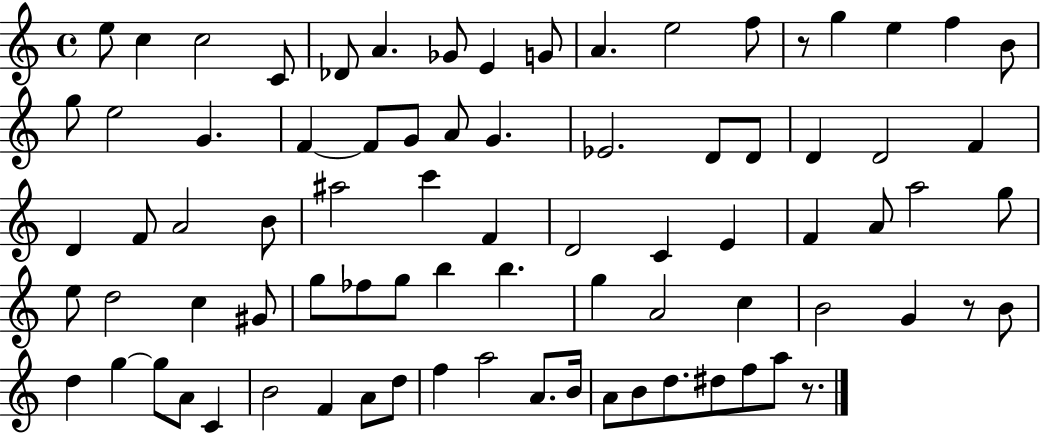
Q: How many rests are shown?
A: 3